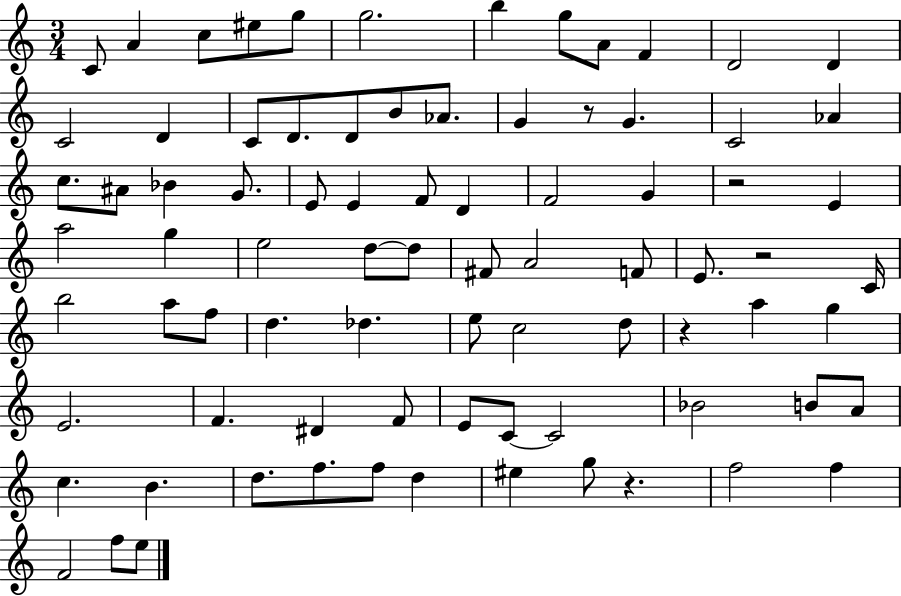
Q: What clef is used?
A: treble